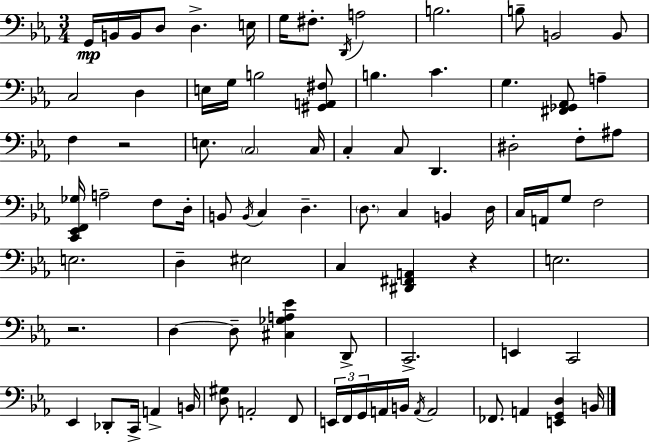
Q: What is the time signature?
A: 3/4